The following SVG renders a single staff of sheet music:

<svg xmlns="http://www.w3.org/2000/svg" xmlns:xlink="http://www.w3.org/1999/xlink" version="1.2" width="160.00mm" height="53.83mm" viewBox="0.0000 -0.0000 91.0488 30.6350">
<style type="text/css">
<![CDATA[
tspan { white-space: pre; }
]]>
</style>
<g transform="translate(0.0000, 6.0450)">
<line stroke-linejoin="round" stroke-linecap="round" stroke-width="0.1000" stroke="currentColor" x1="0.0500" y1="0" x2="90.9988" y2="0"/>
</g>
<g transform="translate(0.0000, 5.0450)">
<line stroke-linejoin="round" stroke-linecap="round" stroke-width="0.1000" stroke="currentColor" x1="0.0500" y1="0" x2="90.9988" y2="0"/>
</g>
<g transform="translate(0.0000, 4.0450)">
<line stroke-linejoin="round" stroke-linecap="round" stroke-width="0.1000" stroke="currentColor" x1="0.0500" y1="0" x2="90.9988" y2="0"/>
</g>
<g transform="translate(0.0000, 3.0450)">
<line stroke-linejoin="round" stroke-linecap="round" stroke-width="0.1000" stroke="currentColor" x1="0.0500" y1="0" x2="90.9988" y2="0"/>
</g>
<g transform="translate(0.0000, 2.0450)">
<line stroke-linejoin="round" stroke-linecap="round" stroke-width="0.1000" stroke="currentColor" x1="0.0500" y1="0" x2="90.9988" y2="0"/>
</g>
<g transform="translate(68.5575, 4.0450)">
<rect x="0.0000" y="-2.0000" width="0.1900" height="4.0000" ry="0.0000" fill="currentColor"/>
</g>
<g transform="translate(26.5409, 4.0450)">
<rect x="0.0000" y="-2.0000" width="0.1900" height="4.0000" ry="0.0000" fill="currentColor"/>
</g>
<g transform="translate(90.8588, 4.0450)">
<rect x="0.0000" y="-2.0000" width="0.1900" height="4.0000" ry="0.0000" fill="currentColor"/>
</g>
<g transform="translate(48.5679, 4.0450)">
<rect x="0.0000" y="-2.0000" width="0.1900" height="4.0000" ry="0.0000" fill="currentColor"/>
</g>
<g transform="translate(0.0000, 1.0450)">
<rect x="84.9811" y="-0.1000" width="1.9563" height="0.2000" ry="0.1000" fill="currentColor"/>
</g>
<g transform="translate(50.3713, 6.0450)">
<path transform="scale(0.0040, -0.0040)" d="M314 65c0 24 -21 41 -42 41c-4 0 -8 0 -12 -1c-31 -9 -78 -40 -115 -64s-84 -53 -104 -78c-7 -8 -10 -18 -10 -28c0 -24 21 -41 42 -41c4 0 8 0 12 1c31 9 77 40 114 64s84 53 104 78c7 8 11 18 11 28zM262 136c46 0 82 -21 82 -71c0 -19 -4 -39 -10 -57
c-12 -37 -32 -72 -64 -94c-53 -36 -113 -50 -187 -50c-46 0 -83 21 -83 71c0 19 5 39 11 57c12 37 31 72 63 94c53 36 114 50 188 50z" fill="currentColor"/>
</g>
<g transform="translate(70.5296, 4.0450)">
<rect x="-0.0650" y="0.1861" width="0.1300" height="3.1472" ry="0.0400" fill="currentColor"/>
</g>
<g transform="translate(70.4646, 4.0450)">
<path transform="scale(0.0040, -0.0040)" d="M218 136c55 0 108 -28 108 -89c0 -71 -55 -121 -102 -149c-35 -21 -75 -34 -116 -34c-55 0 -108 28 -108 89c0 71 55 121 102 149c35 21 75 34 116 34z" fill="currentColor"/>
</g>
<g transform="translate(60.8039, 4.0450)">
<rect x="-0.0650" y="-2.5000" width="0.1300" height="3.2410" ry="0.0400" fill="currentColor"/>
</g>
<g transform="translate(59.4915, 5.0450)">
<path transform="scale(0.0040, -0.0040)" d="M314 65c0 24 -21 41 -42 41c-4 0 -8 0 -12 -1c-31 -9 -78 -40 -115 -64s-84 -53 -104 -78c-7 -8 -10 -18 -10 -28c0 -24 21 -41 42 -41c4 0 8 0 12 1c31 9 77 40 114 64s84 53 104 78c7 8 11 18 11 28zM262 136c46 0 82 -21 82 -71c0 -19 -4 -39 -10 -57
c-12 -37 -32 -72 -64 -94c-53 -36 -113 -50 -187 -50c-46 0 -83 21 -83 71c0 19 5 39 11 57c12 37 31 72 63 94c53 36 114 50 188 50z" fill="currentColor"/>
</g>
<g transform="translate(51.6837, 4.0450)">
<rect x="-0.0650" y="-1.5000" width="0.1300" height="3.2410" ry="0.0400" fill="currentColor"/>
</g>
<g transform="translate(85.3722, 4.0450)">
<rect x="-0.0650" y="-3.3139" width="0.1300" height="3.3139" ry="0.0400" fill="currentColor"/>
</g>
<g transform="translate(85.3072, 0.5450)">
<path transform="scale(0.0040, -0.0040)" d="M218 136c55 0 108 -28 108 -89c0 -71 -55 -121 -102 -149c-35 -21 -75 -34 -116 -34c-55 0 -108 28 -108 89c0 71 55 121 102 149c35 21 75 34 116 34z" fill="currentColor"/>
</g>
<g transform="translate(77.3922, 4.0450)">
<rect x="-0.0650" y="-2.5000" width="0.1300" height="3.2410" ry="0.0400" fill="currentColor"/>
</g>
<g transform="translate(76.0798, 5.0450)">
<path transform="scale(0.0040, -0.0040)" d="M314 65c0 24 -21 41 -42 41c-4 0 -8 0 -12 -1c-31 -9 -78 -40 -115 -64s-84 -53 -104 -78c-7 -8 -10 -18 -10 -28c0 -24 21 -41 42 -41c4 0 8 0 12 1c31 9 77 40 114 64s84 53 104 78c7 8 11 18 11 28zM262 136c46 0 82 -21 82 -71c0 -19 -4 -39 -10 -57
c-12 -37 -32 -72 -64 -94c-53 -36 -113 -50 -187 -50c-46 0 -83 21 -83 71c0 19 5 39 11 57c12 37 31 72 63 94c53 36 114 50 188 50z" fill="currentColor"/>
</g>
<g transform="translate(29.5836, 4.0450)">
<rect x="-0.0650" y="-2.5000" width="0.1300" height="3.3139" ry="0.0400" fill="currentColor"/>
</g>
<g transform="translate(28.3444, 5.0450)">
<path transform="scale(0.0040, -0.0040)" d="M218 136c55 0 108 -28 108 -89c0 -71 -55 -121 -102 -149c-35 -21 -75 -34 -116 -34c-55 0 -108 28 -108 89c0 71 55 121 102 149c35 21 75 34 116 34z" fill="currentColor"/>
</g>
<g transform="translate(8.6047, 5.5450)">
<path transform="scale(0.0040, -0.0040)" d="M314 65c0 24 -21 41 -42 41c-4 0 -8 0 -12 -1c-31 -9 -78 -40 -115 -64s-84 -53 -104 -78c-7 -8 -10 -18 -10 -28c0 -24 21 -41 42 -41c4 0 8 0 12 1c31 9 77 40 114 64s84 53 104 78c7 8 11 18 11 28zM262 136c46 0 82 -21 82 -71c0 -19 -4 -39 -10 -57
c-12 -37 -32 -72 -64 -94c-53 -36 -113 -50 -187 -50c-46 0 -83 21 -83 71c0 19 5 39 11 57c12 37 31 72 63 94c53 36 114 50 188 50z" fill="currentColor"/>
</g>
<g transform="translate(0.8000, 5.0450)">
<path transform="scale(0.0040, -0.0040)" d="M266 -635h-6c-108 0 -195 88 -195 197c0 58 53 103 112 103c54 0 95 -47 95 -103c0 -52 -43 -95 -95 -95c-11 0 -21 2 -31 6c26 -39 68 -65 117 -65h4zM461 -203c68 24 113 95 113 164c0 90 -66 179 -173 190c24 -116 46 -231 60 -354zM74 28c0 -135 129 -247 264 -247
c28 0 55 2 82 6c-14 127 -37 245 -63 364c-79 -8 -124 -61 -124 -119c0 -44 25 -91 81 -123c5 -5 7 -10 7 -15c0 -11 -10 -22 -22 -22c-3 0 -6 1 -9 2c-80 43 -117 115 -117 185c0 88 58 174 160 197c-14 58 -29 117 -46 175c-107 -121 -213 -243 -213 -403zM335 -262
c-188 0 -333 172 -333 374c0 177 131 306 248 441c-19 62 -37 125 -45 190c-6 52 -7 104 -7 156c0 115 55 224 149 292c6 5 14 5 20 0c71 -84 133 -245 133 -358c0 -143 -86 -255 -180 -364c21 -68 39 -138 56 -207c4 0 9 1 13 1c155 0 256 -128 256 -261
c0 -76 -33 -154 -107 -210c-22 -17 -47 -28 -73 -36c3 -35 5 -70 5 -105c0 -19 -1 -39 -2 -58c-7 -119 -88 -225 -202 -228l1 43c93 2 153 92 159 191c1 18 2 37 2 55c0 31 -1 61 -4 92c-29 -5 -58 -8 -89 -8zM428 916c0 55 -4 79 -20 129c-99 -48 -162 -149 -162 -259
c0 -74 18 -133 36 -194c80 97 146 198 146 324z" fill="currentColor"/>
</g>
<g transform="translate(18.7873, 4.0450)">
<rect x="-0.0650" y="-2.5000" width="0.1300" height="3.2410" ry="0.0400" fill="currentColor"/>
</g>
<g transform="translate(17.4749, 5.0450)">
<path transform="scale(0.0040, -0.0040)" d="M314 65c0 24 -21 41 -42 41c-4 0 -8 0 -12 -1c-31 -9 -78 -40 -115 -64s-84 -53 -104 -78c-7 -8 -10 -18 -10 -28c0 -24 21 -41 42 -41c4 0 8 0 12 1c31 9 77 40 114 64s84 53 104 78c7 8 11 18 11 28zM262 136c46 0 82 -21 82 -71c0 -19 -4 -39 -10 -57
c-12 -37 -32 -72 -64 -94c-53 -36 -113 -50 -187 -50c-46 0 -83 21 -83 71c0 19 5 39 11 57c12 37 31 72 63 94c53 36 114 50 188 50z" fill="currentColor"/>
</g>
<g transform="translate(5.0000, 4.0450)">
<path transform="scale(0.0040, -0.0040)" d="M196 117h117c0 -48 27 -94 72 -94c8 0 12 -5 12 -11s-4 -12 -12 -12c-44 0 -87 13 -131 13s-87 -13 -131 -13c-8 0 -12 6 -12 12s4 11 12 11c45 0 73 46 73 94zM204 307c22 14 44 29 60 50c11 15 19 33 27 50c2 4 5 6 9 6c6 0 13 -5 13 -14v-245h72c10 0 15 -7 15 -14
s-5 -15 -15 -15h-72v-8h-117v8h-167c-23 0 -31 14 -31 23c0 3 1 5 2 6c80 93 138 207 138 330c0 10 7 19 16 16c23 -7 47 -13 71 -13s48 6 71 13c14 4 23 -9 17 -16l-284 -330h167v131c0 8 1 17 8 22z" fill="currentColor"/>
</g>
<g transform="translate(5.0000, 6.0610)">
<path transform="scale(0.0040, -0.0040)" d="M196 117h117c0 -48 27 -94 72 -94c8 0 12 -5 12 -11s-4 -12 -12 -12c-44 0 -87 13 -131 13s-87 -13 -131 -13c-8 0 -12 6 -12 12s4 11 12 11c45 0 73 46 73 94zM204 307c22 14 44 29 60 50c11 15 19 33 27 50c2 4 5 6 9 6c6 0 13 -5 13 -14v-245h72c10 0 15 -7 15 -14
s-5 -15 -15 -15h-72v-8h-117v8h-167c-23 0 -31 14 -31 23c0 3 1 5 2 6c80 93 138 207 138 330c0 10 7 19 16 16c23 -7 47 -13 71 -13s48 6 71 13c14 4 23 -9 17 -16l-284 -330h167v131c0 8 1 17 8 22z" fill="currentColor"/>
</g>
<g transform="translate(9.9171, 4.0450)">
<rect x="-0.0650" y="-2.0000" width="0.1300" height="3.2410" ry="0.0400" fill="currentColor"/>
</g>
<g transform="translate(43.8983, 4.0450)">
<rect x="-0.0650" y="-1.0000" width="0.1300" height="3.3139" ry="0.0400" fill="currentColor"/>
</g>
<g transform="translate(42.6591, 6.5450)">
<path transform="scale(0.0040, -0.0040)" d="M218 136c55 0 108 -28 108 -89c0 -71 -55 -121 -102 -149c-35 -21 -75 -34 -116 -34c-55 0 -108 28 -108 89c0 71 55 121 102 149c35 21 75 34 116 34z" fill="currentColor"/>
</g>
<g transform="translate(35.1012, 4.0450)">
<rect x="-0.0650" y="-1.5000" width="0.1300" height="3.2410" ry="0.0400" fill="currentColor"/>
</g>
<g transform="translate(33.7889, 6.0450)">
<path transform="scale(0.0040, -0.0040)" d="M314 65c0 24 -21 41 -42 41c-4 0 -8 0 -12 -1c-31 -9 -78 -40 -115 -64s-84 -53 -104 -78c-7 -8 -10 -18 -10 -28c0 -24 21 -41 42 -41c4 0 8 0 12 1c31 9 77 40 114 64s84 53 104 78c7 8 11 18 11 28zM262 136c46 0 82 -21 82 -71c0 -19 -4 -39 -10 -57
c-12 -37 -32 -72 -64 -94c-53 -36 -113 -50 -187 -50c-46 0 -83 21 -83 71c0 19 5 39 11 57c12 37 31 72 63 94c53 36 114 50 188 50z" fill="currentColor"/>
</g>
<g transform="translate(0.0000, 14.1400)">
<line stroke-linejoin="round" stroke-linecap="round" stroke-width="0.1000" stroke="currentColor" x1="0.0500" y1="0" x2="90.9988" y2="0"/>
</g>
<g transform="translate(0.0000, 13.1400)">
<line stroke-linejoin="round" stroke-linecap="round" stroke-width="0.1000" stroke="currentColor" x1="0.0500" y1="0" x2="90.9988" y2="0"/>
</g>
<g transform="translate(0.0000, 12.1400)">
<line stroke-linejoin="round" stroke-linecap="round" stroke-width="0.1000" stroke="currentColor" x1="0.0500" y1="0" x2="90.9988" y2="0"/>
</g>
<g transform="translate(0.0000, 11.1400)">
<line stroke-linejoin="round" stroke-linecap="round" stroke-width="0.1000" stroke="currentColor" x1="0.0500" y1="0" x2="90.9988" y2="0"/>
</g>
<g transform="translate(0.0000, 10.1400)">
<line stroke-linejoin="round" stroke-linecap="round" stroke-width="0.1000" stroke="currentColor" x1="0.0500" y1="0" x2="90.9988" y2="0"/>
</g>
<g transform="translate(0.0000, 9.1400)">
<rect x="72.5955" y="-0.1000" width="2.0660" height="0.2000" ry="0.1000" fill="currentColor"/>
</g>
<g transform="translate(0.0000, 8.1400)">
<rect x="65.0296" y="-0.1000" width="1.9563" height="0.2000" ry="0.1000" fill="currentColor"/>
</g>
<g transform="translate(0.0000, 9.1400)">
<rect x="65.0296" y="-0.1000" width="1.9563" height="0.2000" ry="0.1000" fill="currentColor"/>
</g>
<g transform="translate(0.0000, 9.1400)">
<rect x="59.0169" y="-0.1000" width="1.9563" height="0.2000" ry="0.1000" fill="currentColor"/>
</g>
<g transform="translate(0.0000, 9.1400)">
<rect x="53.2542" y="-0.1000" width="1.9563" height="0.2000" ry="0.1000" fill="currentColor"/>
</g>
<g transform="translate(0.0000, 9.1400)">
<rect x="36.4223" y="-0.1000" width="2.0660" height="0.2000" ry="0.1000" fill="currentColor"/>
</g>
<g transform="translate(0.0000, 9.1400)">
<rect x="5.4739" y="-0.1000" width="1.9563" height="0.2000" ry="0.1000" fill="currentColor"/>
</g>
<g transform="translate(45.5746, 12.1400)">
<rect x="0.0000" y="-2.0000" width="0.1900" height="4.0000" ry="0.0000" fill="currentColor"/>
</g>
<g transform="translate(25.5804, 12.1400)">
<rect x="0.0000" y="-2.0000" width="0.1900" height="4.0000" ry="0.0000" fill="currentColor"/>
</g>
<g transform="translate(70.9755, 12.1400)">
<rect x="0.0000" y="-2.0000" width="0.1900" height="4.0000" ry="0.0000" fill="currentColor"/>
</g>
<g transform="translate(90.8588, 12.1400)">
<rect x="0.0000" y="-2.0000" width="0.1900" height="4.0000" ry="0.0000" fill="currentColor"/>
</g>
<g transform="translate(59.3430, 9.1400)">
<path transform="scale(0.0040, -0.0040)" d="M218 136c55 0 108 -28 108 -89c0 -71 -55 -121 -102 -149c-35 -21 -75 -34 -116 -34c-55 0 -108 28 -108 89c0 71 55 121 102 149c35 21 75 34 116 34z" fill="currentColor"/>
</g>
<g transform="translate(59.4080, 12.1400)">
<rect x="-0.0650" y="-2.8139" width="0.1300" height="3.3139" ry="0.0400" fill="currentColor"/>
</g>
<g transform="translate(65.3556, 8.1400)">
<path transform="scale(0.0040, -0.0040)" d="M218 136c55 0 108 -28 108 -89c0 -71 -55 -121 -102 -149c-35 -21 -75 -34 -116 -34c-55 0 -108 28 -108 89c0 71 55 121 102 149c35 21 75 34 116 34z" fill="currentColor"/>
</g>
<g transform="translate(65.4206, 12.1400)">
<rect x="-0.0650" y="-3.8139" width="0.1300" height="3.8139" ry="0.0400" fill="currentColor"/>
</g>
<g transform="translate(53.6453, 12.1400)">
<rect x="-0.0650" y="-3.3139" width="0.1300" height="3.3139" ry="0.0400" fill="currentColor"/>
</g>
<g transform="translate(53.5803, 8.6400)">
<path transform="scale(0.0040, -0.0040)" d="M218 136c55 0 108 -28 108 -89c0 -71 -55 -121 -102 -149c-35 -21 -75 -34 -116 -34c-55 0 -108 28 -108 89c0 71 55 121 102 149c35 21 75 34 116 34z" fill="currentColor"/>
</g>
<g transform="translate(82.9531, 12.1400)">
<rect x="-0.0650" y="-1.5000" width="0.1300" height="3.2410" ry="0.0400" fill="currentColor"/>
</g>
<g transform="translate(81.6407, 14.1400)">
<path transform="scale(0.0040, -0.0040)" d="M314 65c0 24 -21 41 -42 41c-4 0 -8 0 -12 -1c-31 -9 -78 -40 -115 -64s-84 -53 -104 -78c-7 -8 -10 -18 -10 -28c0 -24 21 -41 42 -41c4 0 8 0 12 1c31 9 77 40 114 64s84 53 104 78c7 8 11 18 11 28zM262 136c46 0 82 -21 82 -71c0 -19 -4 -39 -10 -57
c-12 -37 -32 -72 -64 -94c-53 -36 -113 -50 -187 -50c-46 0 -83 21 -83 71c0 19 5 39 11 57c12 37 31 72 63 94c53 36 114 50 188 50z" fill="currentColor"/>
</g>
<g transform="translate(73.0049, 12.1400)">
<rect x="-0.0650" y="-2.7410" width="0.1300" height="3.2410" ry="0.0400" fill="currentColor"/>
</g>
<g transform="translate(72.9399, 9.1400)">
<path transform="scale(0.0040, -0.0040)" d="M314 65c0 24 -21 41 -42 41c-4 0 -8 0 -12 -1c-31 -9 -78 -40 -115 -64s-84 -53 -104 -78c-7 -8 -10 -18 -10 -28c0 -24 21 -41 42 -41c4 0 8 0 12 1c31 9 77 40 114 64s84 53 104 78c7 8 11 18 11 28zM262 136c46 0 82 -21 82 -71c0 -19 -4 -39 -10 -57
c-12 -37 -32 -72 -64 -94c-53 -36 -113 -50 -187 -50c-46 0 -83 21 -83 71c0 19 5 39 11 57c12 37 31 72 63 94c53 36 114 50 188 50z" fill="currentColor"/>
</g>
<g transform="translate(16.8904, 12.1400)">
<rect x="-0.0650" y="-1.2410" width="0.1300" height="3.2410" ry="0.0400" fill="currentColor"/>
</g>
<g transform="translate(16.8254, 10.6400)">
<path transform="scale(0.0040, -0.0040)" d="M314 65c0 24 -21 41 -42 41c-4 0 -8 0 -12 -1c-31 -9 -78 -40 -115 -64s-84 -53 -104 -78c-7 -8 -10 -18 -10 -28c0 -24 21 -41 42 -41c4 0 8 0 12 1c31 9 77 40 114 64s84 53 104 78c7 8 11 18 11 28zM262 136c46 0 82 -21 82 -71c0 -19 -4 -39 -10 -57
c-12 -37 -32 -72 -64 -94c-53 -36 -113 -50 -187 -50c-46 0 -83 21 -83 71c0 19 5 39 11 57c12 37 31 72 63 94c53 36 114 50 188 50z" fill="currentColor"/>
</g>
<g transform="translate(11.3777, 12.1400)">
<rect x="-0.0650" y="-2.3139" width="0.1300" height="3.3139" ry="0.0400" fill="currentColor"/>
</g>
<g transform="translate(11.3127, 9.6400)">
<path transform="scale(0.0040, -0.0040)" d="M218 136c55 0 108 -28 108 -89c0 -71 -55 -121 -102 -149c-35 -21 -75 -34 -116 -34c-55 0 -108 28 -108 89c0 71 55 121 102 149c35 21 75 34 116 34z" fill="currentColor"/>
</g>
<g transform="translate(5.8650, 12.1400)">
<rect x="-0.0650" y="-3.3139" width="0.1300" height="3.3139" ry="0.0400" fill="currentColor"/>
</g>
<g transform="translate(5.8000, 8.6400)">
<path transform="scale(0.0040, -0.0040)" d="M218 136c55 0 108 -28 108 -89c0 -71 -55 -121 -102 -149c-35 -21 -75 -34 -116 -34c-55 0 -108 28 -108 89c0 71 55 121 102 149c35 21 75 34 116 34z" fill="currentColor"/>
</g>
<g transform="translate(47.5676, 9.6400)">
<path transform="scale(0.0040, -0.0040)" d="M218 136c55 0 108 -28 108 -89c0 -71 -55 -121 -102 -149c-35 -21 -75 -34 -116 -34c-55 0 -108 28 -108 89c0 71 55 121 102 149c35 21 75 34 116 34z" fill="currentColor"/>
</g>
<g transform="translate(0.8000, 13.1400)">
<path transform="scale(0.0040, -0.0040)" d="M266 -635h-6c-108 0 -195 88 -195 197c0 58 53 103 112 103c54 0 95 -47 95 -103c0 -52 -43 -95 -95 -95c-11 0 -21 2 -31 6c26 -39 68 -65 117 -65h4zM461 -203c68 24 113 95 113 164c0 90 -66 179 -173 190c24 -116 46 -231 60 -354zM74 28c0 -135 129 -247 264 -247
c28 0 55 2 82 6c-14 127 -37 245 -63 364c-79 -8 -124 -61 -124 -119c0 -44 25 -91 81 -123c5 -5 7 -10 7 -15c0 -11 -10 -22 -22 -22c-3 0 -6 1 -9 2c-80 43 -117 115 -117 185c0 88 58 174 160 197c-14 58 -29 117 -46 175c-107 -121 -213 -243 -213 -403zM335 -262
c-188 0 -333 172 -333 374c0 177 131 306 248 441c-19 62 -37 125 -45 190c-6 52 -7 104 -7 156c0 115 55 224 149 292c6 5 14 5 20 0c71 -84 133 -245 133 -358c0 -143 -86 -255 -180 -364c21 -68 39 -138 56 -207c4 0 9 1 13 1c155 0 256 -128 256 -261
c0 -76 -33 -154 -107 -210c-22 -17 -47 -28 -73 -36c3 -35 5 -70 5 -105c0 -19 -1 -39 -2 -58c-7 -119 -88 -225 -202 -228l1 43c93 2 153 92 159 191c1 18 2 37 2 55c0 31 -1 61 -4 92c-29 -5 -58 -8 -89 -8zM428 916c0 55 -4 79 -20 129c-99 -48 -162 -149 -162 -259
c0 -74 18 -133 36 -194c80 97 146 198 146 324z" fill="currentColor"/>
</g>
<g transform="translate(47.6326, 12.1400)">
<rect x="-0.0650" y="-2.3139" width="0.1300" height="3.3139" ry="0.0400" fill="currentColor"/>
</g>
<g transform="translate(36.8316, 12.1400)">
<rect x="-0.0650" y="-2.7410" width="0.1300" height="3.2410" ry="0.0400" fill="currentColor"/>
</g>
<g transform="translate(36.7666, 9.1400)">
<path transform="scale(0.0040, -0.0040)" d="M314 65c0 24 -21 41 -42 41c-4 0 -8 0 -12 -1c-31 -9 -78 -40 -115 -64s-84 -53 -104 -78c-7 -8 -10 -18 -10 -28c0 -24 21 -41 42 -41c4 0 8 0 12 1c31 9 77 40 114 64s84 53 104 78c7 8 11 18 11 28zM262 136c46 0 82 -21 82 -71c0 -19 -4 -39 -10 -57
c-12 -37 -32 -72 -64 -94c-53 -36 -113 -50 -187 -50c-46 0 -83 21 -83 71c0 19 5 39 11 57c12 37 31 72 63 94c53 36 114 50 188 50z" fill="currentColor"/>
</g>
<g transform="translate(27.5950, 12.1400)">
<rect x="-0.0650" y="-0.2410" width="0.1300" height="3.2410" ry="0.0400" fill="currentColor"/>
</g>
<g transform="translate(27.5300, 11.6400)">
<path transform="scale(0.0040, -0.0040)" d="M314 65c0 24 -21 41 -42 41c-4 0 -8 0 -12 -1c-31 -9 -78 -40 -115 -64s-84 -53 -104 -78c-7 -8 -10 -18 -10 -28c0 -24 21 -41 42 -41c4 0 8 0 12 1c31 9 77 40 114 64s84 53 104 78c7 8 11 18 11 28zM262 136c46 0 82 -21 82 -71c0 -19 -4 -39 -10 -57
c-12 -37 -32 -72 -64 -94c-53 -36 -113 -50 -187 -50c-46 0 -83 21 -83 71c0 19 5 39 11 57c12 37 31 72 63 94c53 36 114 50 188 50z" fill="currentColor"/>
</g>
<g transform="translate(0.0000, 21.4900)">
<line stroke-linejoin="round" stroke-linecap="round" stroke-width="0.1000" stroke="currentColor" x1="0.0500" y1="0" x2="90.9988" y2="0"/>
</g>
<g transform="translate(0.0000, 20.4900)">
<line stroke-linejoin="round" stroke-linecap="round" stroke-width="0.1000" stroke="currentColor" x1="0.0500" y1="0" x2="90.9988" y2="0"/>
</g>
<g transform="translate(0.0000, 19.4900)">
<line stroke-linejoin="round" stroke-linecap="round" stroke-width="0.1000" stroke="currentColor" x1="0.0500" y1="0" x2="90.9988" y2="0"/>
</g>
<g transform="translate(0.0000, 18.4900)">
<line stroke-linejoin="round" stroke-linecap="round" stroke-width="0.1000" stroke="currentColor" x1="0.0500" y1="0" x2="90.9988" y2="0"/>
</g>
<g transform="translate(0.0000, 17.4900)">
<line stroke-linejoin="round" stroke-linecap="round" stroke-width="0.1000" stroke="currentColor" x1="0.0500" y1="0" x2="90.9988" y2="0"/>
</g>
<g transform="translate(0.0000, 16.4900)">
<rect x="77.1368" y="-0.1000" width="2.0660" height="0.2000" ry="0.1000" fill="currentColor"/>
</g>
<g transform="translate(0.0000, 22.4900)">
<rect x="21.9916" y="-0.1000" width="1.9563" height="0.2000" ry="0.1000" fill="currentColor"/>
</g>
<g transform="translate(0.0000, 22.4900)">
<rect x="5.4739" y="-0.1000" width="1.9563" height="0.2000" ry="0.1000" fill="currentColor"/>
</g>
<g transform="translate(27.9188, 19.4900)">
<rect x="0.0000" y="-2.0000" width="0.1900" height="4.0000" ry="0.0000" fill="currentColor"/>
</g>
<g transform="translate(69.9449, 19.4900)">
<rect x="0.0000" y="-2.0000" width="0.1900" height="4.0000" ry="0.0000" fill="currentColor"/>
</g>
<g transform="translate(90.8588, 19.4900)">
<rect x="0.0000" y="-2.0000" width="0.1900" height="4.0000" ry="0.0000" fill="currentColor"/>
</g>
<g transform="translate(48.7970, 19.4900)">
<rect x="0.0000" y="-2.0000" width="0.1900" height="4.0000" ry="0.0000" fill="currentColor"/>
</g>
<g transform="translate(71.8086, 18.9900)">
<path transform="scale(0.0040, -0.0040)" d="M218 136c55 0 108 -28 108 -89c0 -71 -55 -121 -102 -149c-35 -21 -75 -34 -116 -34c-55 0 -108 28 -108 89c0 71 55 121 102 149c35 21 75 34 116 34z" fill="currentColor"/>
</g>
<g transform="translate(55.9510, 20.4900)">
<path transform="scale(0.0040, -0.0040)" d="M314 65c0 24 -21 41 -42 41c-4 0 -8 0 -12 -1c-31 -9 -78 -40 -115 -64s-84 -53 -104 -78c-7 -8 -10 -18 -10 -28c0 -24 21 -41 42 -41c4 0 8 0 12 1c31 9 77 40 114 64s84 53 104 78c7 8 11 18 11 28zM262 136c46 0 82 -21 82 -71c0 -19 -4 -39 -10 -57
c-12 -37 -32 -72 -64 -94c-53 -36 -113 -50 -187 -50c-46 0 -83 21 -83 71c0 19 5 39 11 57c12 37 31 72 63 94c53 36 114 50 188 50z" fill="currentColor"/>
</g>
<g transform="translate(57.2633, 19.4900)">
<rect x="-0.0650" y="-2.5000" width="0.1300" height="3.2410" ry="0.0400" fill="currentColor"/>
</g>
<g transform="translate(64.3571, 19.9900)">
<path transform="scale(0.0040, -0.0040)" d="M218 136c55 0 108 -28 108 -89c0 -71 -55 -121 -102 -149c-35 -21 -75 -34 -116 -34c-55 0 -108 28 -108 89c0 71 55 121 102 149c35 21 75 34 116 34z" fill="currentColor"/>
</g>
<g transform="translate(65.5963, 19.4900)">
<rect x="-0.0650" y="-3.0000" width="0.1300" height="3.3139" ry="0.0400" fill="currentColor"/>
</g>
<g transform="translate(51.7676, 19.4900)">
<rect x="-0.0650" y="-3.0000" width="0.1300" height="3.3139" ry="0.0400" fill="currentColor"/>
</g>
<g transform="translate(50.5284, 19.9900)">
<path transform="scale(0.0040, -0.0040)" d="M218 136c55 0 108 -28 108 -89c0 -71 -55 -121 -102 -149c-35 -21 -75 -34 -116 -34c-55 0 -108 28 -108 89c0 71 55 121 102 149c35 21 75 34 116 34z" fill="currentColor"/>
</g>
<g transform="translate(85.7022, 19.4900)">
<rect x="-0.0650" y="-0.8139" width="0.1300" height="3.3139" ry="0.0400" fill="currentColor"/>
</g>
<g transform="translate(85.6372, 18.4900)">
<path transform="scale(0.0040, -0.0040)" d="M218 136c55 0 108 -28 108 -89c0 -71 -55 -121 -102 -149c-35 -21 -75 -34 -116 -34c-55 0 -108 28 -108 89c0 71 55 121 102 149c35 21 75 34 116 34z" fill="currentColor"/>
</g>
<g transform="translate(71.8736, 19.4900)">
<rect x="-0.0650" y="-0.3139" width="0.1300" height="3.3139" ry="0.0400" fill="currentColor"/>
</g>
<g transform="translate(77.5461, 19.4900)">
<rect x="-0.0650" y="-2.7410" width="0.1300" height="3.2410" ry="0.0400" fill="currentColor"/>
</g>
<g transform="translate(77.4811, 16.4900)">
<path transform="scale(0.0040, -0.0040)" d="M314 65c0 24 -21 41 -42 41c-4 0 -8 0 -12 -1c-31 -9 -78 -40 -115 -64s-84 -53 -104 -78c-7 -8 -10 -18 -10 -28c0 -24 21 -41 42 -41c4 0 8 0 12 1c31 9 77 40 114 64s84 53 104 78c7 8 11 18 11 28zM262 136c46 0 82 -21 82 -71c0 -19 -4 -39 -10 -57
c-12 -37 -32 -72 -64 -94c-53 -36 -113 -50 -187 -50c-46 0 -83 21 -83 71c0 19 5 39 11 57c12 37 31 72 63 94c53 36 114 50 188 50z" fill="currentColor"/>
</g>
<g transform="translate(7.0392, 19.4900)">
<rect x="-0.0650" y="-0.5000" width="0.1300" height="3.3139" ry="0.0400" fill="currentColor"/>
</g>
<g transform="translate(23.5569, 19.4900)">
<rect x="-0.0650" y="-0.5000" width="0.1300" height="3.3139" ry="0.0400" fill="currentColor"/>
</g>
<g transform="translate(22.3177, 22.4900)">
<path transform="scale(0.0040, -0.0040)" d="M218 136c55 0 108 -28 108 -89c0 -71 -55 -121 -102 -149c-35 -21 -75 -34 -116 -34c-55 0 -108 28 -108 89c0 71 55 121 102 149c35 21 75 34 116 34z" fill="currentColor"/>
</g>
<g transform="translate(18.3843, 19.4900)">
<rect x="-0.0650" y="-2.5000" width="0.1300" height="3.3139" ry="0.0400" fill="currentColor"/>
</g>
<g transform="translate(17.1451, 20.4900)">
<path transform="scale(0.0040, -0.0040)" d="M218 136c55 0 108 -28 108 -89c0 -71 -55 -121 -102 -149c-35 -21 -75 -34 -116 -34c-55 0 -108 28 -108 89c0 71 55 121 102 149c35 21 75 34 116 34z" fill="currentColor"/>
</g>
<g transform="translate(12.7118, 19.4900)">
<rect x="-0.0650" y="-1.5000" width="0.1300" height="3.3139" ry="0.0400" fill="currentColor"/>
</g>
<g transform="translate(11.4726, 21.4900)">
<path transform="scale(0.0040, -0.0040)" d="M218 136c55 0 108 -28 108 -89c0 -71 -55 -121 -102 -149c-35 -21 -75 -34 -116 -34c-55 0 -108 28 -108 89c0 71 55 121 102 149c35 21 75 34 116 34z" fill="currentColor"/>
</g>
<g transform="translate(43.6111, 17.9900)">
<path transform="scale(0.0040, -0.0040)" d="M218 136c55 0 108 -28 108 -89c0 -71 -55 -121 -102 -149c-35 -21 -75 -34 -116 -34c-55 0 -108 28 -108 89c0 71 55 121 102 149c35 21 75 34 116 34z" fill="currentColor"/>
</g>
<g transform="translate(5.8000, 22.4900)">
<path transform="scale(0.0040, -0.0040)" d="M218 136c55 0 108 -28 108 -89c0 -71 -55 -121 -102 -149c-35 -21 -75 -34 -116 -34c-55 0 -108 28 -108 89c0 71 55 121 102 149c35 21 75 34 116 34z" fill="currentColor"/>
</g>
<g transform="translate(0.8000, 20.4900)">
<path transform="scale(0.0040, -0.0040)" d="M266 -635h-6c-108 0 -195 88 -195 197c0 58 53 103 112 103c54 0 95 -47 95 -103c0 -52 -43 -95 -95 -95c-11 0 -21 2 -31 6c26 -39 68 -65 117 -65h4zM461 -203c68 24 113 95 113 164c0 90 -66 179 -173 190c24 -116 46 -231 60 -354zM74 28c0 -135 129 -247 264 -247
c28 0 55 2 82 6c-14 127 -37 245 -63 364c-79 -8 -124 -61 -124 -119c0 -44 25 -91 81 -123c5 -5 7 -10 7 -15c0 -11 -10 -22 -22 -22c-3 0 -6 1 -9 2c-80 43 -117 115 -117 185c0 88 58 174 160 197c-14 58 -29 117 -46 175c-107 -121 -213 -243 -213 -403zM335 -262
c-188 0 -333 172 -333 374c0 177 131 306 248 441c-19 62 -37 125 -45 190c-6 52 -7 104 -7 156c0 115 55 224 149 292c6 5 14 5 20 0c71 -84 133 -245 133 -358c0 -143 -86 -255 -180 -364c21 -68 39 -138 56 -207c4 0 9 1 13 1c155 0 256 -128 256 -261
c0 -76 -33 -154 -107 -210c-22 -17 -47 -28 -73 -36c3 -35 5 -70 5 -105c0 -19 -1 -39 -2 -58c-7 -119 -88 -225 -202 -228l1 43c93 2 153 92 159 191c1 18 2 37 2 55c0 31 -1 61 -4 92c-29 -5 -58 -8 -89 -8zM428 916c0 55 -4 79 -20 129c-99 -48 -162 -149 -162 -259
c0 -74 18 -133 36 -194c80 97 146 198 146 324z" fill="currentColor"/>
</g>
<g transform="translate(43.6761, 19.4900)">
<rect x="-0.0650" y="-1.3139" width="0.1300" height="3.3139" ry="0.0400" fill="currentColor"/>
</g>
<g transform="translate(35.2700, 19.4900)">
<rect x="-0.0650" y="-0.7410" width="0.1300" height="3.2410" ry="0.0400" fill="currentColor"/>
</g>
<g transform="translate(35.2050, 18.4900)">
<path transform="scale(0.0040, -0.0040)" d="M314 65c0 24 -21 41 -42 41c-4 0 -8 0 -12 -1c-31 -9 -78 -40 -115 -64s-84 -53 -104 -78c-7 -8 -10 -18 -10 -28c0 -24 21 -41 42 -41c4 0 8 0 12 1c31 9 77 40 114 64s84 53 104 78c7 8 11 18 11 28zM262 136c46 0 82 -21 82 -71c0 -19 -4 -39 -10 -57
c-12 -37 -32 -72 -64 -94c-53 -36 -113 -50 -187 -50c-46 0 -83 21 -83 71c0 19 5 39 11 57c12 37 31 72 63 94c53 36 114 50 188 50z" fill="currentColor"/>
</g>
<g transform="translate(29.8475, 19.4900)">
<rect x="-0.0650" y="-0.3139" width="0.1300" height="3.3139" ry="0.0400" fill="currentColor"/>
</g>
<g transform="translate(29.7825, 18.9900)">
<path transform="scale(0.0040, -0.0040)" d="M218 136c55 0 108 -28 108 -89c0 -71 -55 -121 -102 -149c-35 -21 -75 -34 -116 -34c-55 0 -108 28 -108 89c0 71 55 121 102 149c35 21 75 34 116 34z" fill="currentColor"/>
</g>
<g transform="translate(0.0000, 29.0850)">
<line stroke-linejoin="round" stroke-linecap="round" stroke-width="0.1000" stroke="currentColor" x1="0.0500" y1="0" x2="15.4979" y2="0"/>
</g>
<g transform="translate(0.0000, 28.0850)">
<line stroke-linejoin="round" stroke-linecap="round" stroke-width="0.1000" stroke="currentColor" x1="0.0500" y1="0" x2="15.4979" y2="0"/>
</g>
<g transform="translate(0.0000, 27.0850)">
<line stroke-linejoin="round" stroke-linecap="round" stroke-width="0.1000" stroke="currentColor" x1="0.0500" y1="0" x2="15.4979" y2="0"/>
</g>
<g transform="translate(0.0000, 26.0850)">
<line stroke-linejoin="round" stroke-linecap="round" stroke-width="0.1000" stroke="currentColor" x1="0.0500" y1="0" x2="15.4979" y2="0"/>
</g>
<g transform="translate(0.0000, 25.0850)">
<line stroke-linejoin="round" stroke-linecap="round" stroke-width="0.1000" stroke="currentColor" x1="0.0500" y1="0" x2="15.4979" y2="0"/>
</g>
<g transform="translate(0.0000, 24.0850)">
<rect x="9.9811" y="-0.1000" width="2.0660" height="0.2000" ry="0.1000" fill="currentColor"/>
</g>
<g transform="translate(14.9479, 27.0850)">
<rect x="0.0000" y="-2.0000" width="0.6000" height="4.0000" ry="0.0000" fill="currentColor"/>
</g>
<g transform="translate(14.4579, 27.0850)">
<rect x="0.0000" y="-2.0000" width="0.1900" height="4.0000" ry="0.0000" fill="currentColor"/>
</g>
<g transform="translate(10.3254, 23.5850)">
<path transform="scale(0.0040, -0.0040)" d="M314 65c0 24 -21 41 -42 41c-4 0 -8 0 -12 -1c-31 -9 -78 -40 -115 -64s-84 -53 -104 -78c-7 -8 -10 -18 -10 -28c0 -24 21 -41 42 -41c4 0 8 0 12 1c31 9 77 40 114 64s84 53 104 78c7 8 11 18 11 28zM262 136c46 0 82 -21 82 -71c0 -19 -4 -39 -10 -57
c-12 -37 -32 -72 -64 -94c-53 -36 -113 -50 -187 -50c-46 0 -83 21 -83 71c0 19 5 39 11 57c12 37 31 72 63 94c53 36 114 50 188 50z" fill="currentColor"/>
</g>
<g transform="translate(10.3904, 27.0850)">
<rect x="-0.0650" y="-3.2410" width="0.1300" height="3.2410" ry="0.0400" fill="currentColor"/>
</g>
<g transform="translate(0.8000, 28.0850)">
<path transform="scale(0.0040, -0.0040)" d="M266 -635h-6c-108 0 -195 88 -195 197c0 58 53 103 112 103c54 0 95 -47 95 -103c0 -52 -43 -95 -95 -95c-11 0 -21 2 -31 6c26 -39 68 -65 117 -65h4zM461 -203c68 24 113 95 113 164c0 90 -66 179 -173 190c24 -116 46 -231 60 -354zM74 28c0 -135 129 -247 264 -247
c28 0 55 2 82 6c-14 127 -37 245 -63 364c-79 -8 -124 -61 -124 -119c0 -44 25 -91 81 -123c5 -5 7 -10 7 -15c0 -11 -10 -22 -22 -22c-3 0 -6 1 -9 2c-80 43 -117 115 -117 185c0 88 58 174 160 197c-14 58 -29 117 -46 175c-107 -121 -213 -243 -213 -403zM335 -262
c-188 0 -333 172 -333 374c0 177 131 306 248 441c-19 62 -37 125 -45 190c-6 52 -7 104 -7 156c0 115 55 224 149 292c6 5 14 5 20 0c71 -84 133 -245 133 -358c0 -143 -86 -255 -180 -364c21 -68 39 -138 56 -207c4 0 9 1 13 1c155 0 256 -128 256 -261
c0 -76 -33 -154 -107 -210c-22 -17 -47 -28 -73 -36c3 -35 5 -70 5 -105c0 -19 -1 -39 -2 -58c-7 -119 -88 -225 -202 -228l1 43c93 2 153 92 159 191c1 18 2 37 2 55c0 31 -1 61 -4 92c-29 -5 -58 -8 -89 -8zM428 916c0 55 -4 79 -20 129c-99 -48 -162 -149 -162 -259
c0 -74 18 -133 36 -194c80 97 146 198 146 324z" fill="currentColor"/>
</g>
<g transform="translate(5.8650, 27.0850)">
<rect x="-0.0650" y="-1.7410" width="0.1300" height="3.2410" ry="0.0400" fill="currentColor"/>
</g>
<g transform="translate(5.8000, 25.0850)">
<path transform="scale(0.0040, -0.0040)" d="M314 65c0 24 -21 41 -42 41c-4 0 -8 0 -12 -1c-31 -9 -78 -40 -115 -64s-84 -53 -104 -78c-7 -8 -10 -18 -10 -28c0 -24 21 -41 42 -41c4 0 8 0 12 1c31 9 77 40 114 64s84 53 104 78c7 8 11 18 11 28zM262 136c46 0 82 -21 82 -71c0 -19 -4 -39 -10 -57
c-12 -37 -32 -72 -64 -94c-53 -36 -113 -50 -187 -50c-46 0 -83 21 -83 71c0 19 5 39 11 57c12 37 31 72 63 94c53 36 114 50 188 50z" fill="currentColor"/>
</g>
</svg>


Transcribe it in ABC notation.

X:1
T:
M:4/4
L:1/8
K:C
F4 G4 | G2 E4 D2 | E4 G4 | B2 G4 b2 |
b2 g2 e4 | c4 a4 | g2 b2 a2 c'2 | a4 E4 |
C2 E2 G2 C2 | c2 d4 e2 | A2 G4 A2 | c2 a4 d2 |
f4 b4 |]